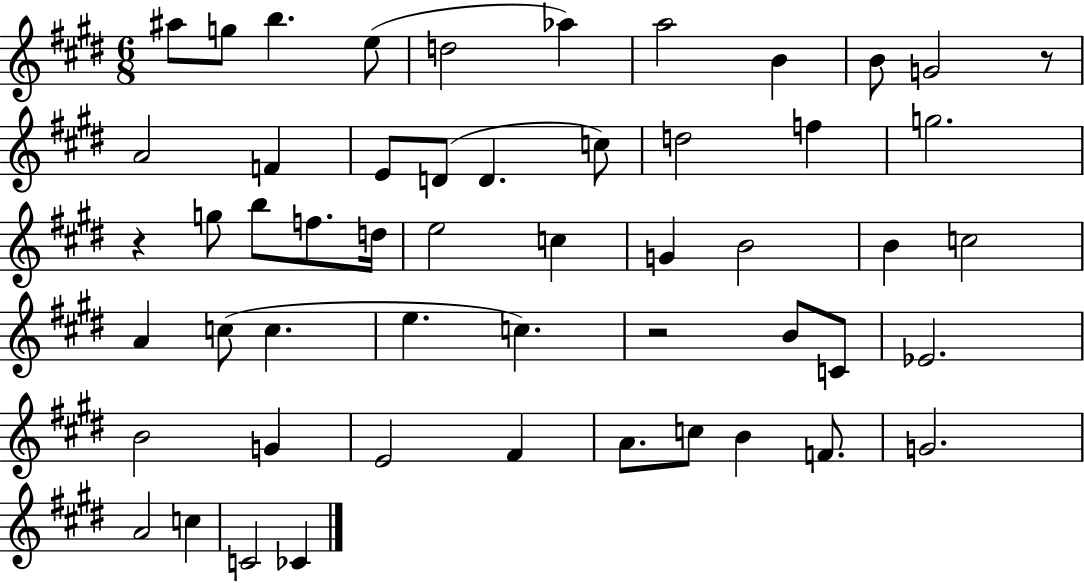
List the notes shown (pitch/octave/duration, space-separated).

A#5/e G5/e B5/q. E5/e D5/h Ab5/q A5/h B4/q B4/e G4/h R/e A4/h F4/q E4/e D4/e D4/q. C5/e D5/h F5/q G5/h. R/q G5/e B5/e F5/e. D5/s E5/h C5/q G4/q B4/h B4/q C5/h A4/q C5/e C5/q. E5/q. C5/q. R/h B4/e C4/e Eb4/h. B4/h G4/q E4/h F#4/q A4/e. C5/e B4/q F4/e. G4/h. A4/h C5/q C4/h Cb4/q